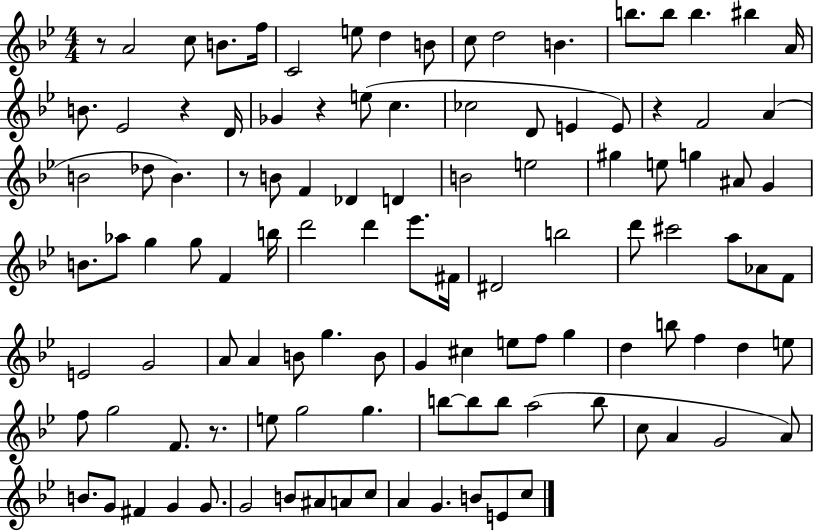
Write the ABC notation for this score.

X:1
T:
M:4/4
L:1/8
K:Bb
z A4 c =B3/2 f/2 | C4 =e d2 =B | c d4 =B3 | =b3/2 =b =b3 ^b2 A/2 |
=B3/2 E4 z2 D/2 | _G2 z2 (=e c3 | _c4 D =E2 =E) | z2 F4 (A2 |
=B4 _d =B3) | z =B F2 _D2 =D2 | =B4 =e4 | ^g2 =e =g2 ^A =G2 |
=B3/2 _a g2 g F2 =b/2 | d'4 d'2 e'3/2 ^F/2 | ^D4 =b4 | d' ^c'4 a _A F |
=E4 G4 | A A2 =B g3 =B | G2 ^c2 =e f g2 | d2 =b f2 d2 =e |
f g4 F3/2 z3/2 | =e g4 g3 | =b- =b =b (a4 =b | c A2 G4 A) |
=B3/2 G ^F2 G2 G3/2 | G4 =B ^A =A c | A2 G3 =B =E c |]